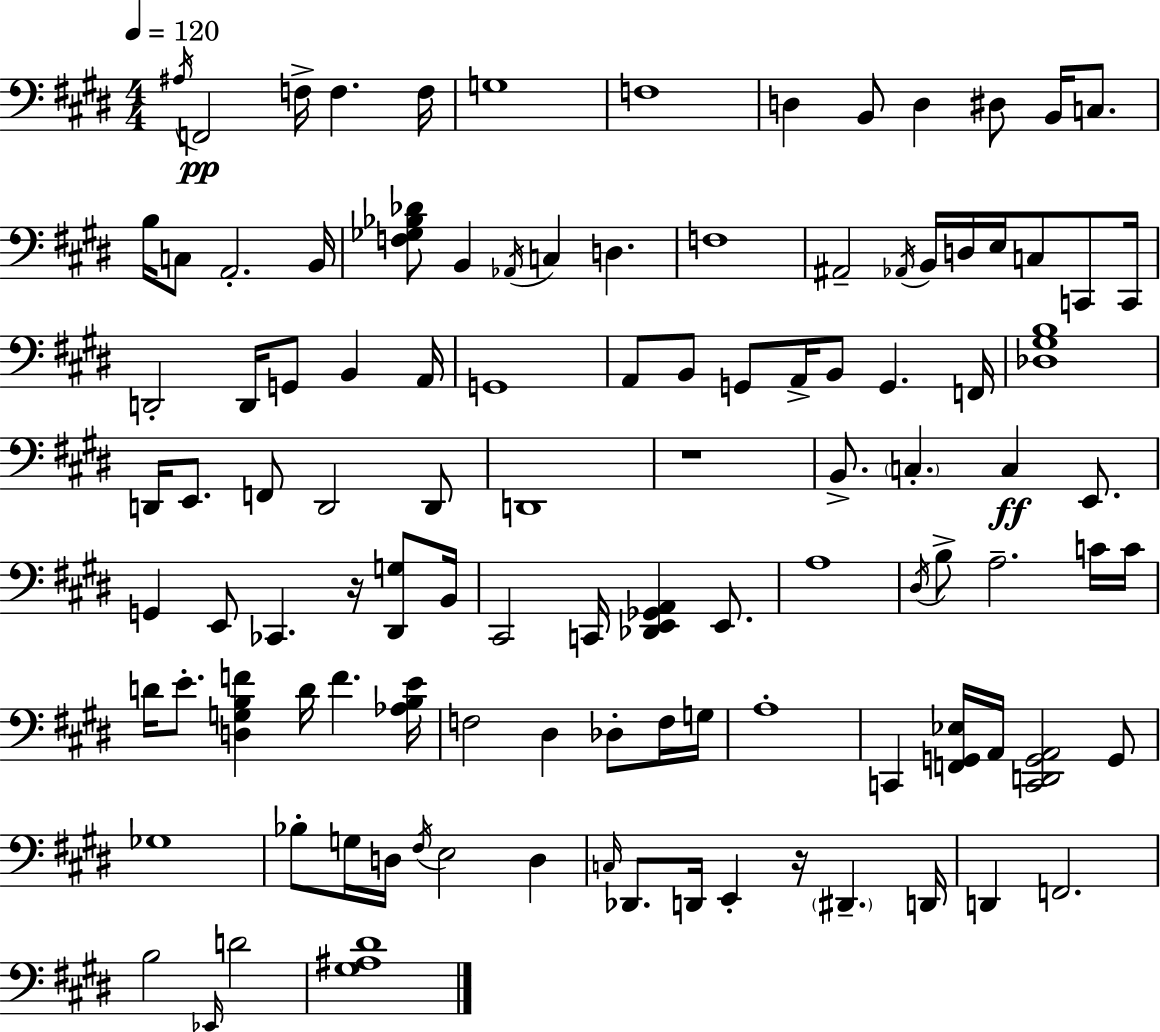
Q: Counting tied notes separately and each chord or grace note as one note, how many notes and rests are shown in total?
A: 109